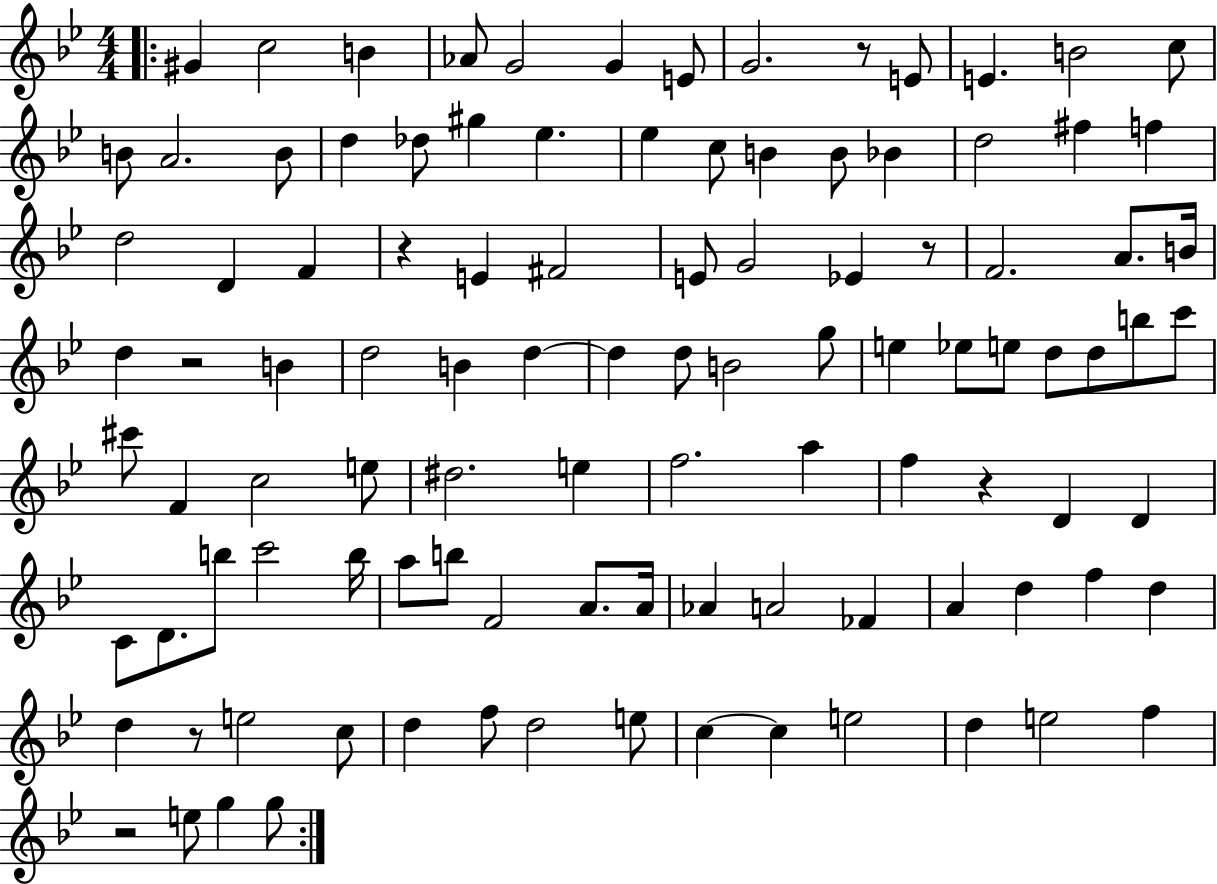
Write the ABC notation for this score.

X:1
T:
M:4/4
L:1/8
K:Bb
|: ^G2 c4 =B2 | _A G4 G2 =E | G6 z =E | =E3 =B4 c |
=B A6 =B | d2 _d ^g2 e3 | e2 c =B2 =B _B2 | d4 ^f2 =f2 |
d4 D2 F2 | z2 =E2 ^F4 | =E G4 _E2 z | F6 A3/2 =B/2 |
d2 z4 =B2 | d4 =B2 d2- | d2 d =B4 g | =e2 _e =e d d =b c' |
^c' F2 =c4 =e | ^d6 =e2 | f6 a2 | f2 z2 D2 D2 |
C D3/2 =b c'4 =b/2 | a =b F4 A3/2 A/2 | _A2 =A4 _F2 | A2 d2 f2 d2 |
d2 z =e4 c | d2 f d4 =e | c2- c2 =e4 | d2 =e4 f2 |
z4 =e g2 g :|